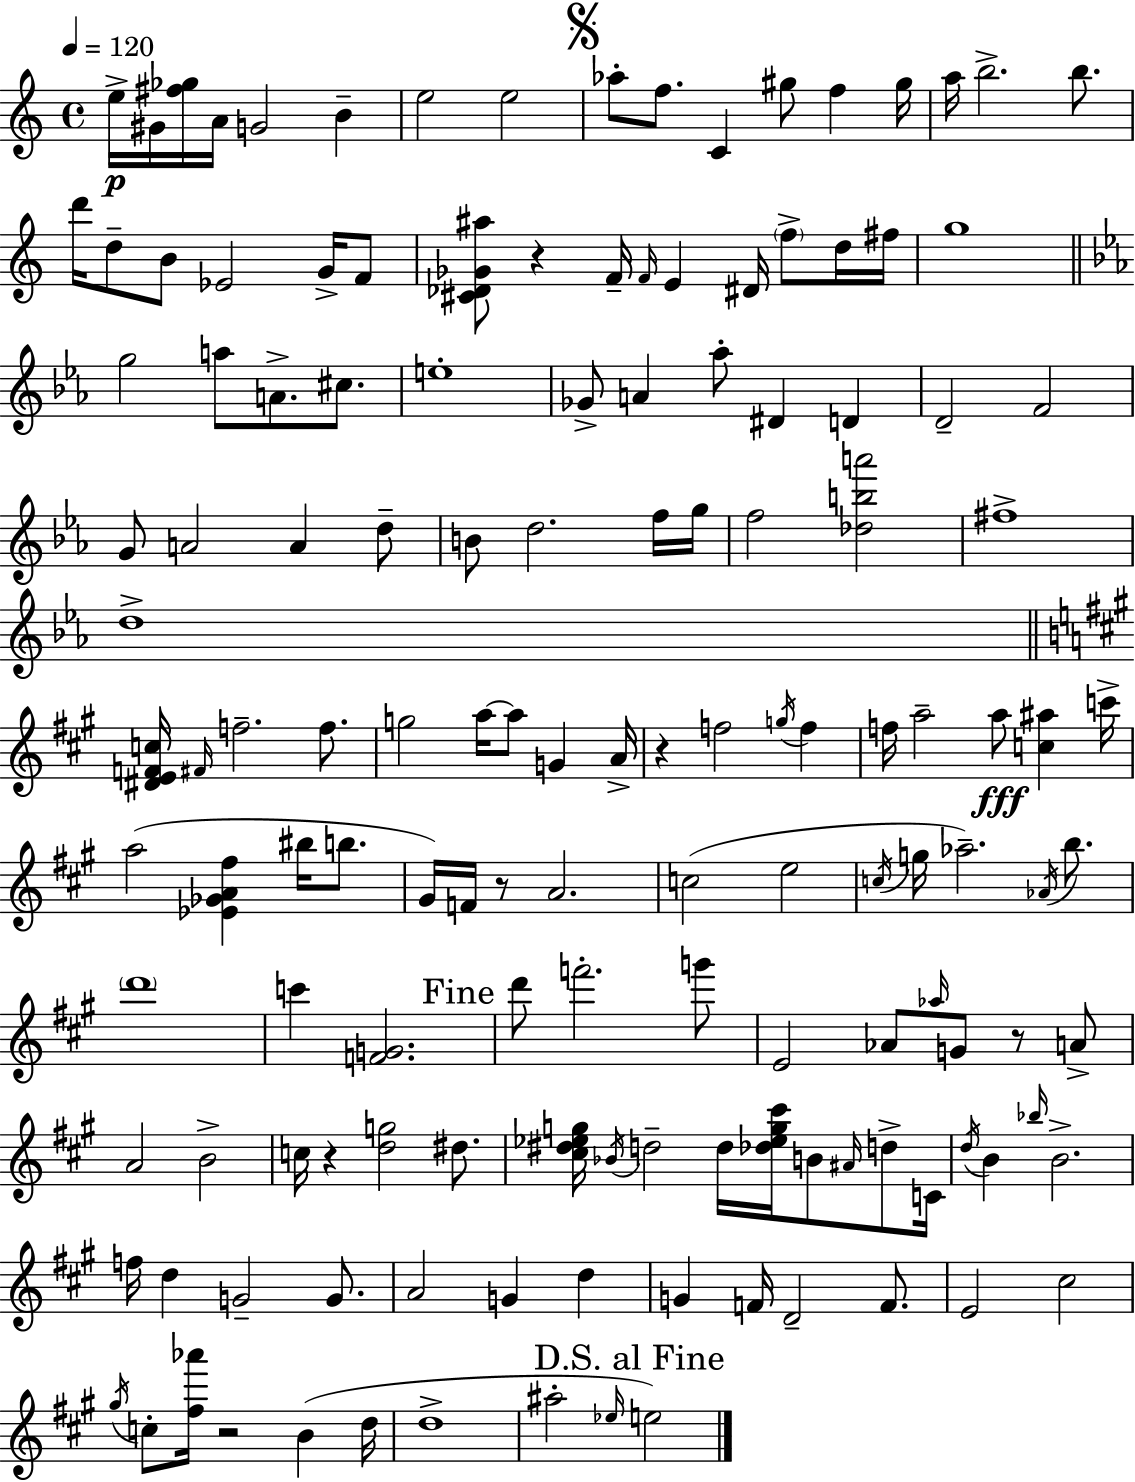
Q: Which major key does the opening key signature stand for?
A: C major